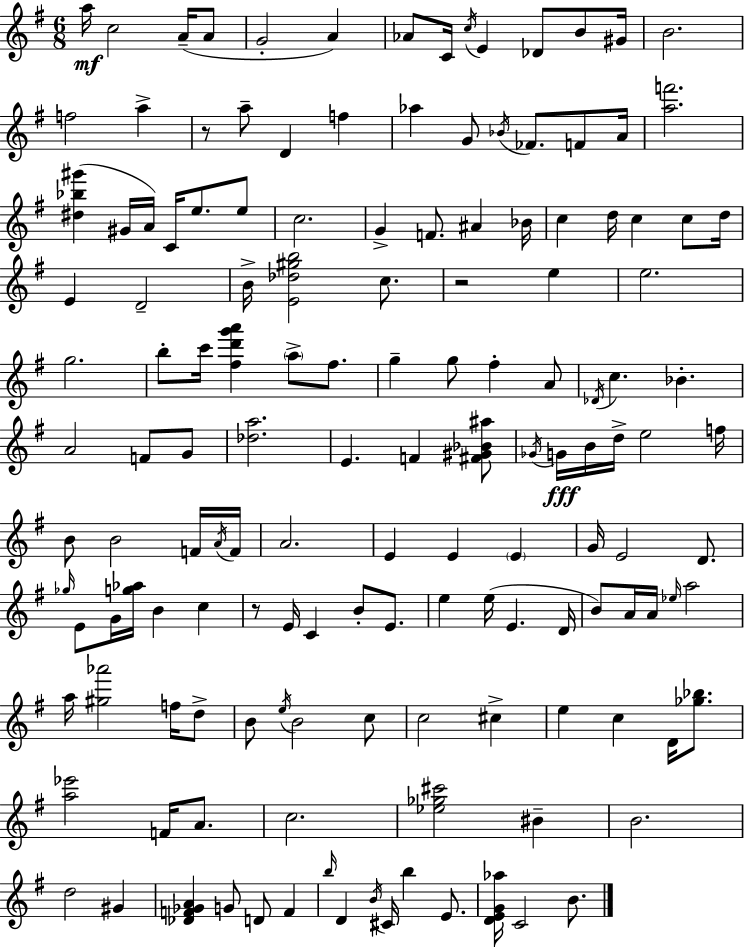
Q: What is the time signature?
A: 6/8